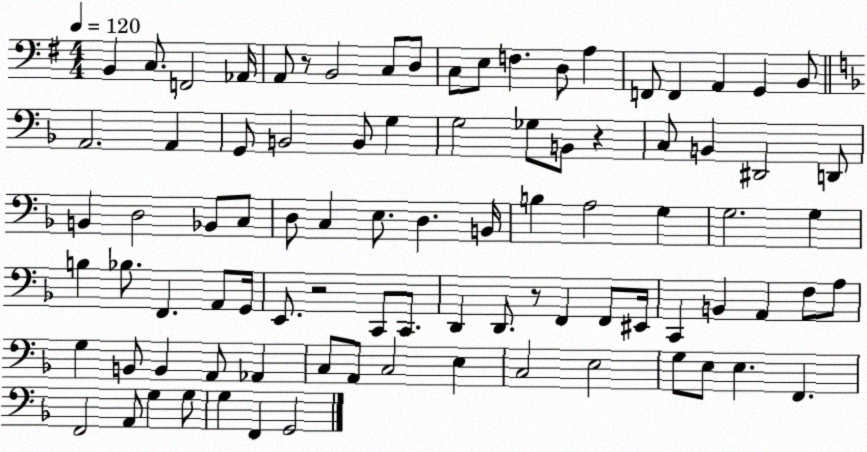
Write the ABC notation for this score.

X:1
T:
M:4/4
L:1/8
Q:1/4=120
K:G clef=bass
B,,2 C,3/2 =F,,4 _A,,/2 | A,, z B,,4 C, D, | C, E, =F,3 D, A,2 | =F,, =F,,2 A,,2 G,,2 B,, ||
K:F clef=bass
A,,6 A,,2 | G,, =B,,4 =B,, G,2 | G,4 _G, =B,, z2 | C, =B,,2 ^D,,4 =D,, |
=B,,2 D,4 _B,, C, | D, C,2 E,3/2 D,3 =B,,/2 | =B,2 A,4 G,2 | G,6 G,2 |
=B,2 _B,3/2 F,,3 A,, G,,/2 | E,,3/2 z4 C,, C,,3/2 | D,,2 D,,3/2 z F,,2 F,, ^E,,/2 | C,,2 =B,,2 A,,2 F, A, |
G,2 =B,, =B,,2 A,, _A,,2 | C, A,, C,4 E,2 | C,4 E,4 | G, E, E,3 F,,3 |
F,,4 A,, G,2 G, | G,2 F,,2 G,,4 |]